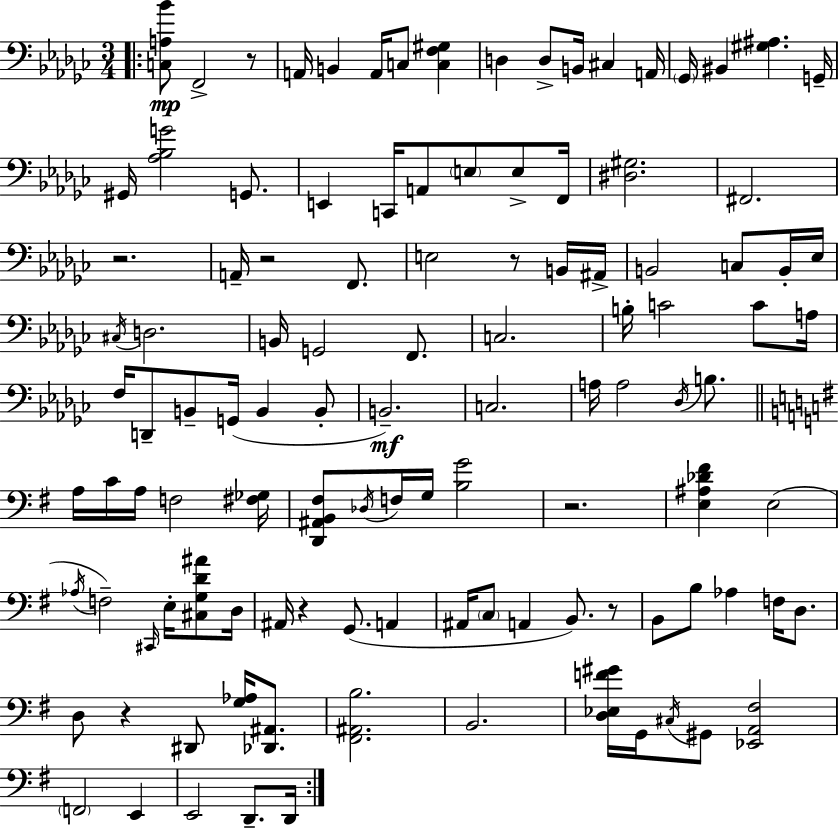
[C3,A3,Bb4]/e F2/h R/e A2/s B2/q A2/s C3/e [C3,F3,G#3]/q D3/q D3/e B2/s C#3/q A2/s Gb2/s B#2/q [G#3,A#3]/q. G2/s G#2/s [Ab3,Bb3,G4]/h G2/e. E2/q C2/s A2/e E3/e E3/e F2/s [D#3,G#3]/h. F#2/h. R/h. A2/s R/h F2/e. E3/h R/e B2/s A#2/s B2/h C3/e B2/s Eb3/s {C#3/s} D3/h. B2/s G2/h F2/e. C3/h. B3/s C4/h C4/e A3/s F3/s D2/e B2/e G2/s B2/q B2/e B2/h. C3/h. A3/s A3/h {Db3/s} B3/e. A3/s C4/s A3/s F3/h [F#3,Gb3]/s [D2,A#2,B2,F#3]/e {Db3/s} F3/s G3/s [B3,G4]/h R/h. [E3,A#3,Db4,F#4]/q E3/h {Ab3/s} F3/h {C#2/s} E3/s [C#3,G3,D4,A#4]/e D3/s A#2/s R/q G2/e. A2/q A#2/s C3/e A2/q B2/e. R/e B2/e B3/e Ab3/q F3/s D3/e. D3/e R/q D#2/e [G3,Ab3]/s [Db2,A#2]/e. [F#2,A#2,B3]/h. B2/h. [D3,Eb3,F4,G#4]/s G2/s {C#3/s} G#2/e [Eb2,A2,F#3]/h F2/h E2/q E2/h D2/e. D2/s